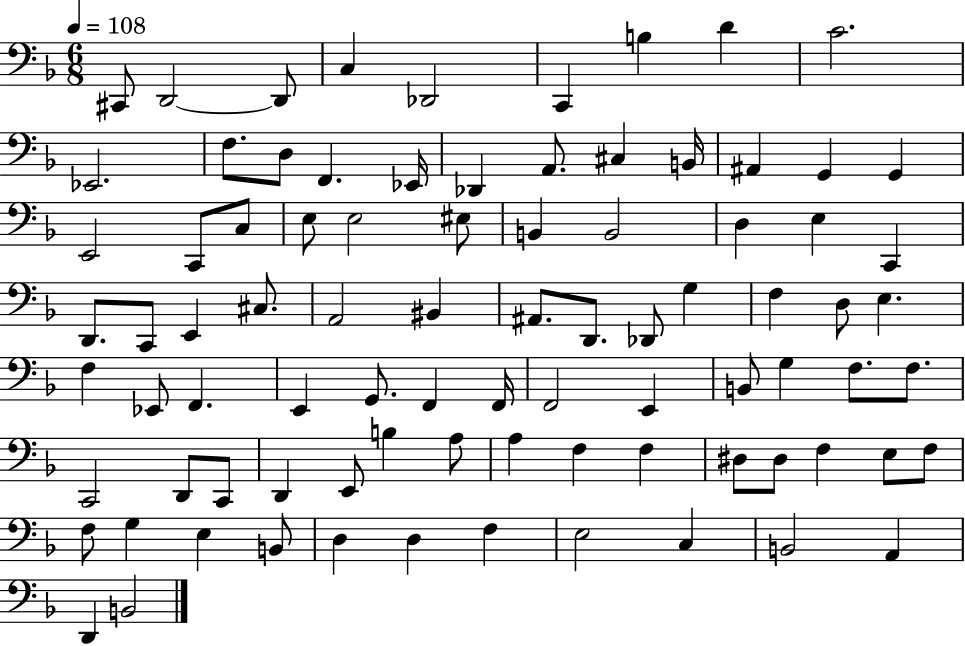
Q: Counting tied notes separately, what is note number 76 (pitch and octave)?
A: E3